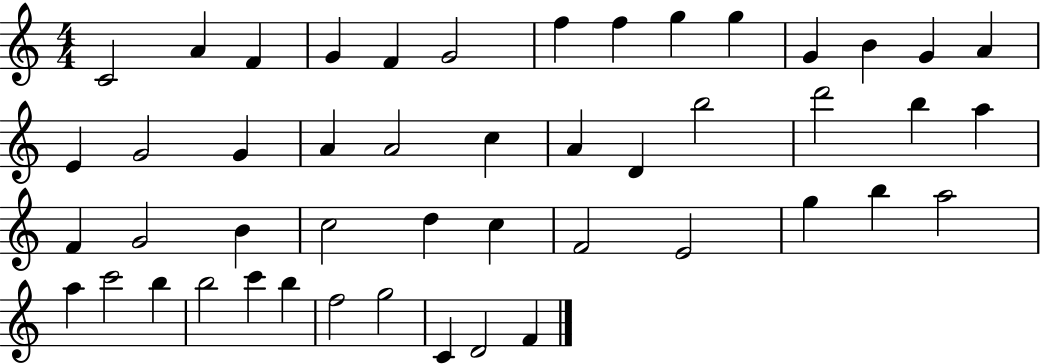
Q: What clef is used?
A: treble